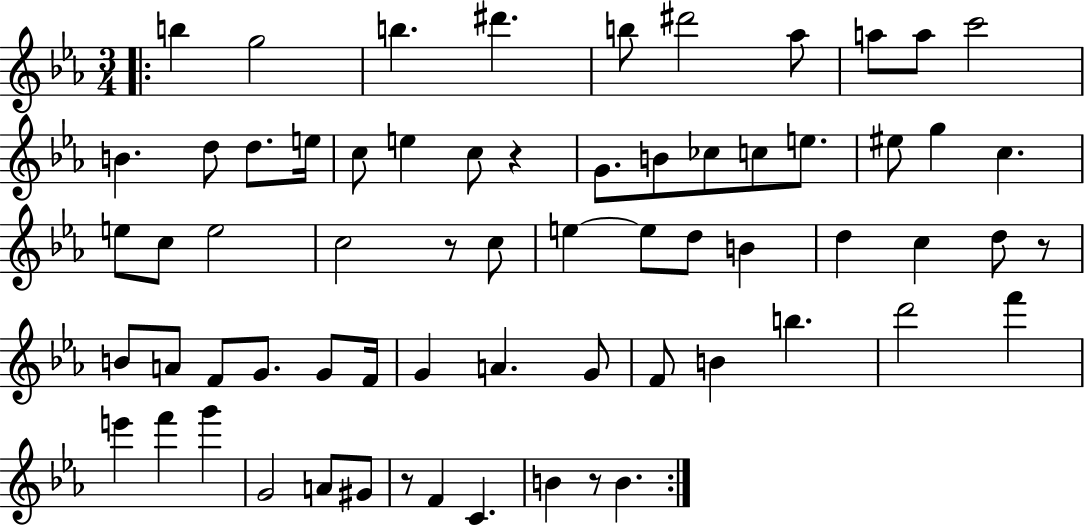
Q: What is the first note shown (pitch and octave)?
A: B5